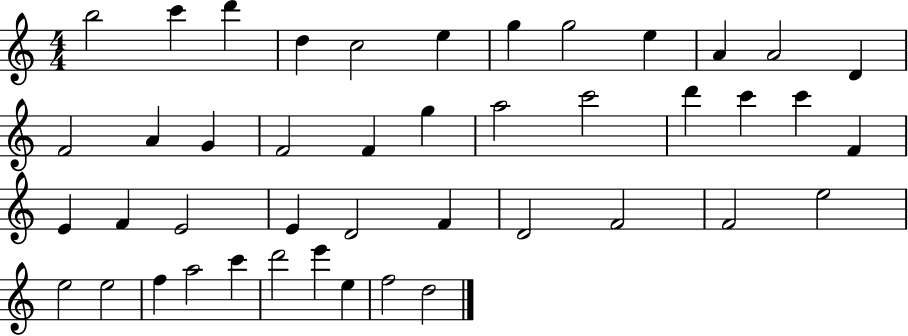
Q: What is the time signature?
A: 4/4